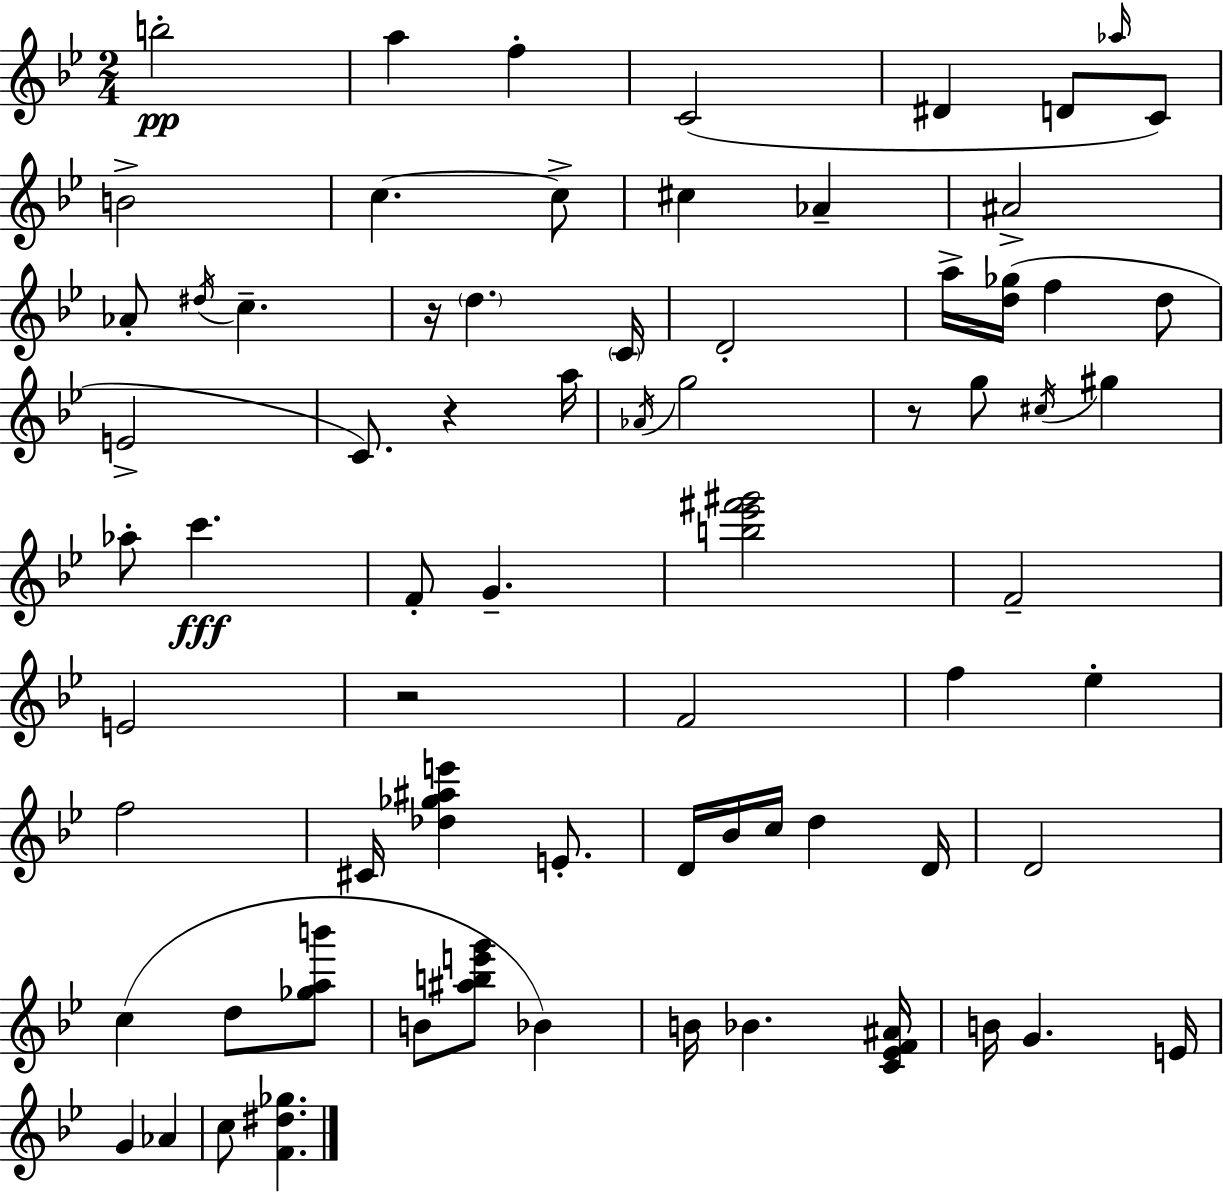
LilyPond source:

{
  \clef treble
  \numericTimeSignature
  \time 2/4
  \key bes \major
  b''2-.\pp | a''4 f''4-. | c'2( | dis'4 d'8 \grace { aes''16 } c'8) | \break b'2-> | c''4.~ c''8-> | cis''4 aes'4-- | ais'2-> | \break aes'8-. \acciaccatura { dis''16 } c''4.-- | r16 \parenthesize d''4. \parenthesize c'16 | d'2-. | a''16-> <d'' ges''>16( f''4 d''8 | \break e'2-> | c'8.) r4 a''16 | \acciaccatura { aes'16 } g''2 | r8 g''8 \acciaccatura { cis''16 } gis''4 | \break aes''8-. c'''4.\fff | f'8-. g'4.-- | <b'' ees''' fis''' gis'''>2 | f'2-- | \break e'2 | r2 | f'2 | f''4 ees''4-. | \break f''2 | cis'16 <des'' ges'' ais'' e'''>4 e'8.-. | d'16 bes'16 c''16 d''4 d'16 | d'2 | \break c''4( d''8 <ges'' a'' b'''>8 | b'8 <ais'' b'' e''' g'''>8 bes'4) | b'16 bes'4. <c' ees' f' ais'>16 | b'16 g'4. e'16 | \break g'4 aes'4 | c''8 <f' dis'' ges''>4. | \bar "|."
}